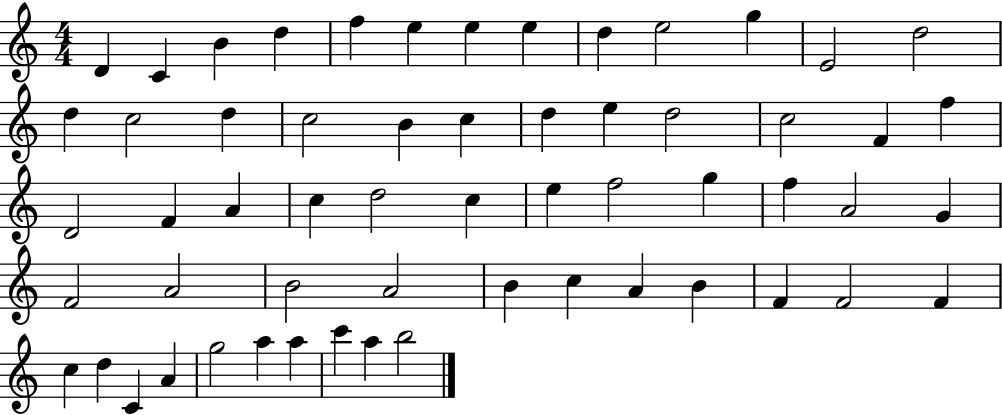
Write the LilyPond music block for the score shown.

{
  \clef treble
  \numericTimeSignature
  \time 4/4
  \key c \major
  d'4 c'4 b'4 d''4 | f''4 e''4 e''4 e''4 | d''4 e''2 g''4 | e'2 d''2 | \break d''4 c''2 d''4 | c''2 b'4 c''4 | d''4 e''4 d''2 | c''2 f'4 f''4 | \break d'2 f'4 a'4 | c''4 d''2 c''4 | e''4 f''2 g''4 | f''4 a'2 g'4 | \break f'2 a'2 | b'2 a'2 | b'4 c''4 a'4 b'4 | f'4 f'2 f'4 | \break c''4 d''4 c'4 a'4 | g''2 a''4 a''4 | c'''4 a''4 b''2 | \bar "|."
}